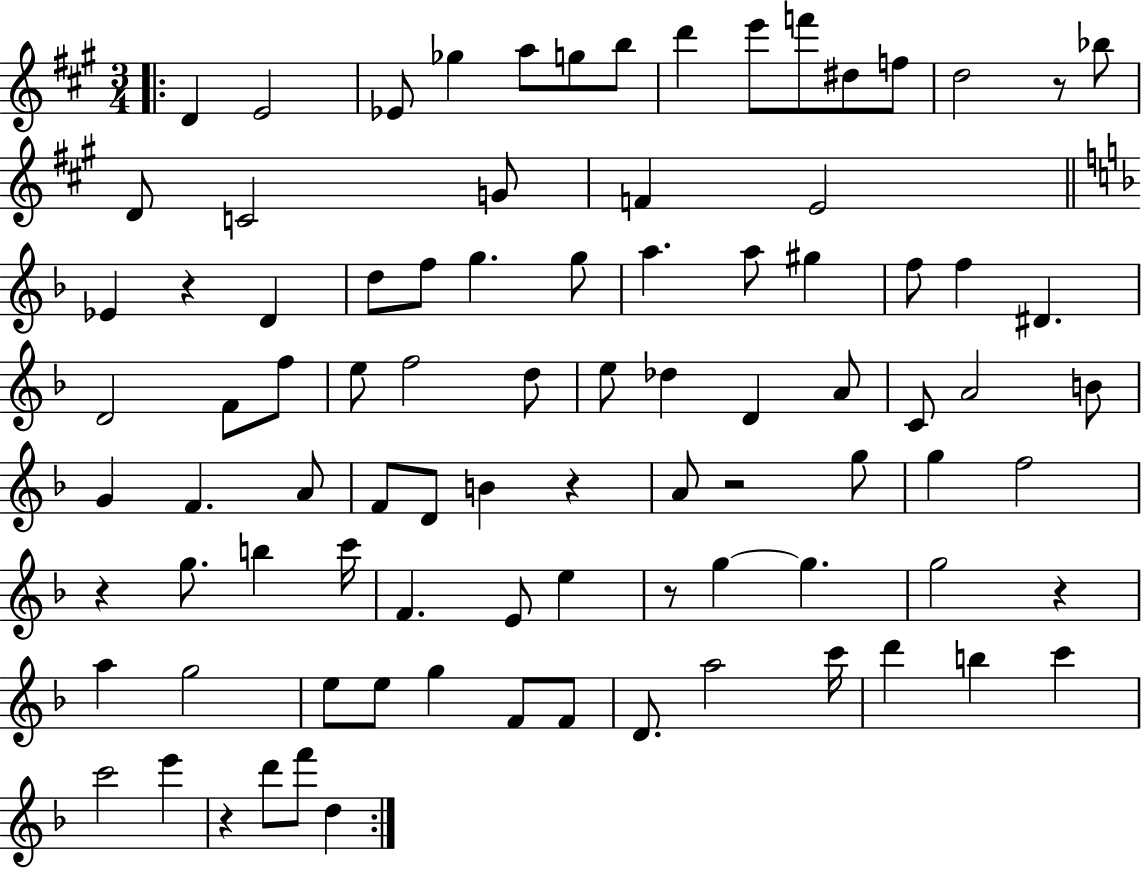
{
  \clef treble
  \numericTimeSignature
  \time 3/4
  \key a \major
  \repeat volta 2 { \bar ".|:" d'4 e'2 | ees'8 ges''4 a''8 g''8 b''8 | d'''4 e'''8 f'''8 dis''8 f''8 | d''2 r8 bes''8 | \break d'8 c'2 g'8 | f'4 e'2 | \bar "||" \break \key f \major ees'4 r4 d'4 | d''8 f''8 g''4. g''8 | a''4. a''8 gis''4 | f''8 f''4 dis'4. | \break d'2 f'8 f''8 | e''8 f''2 d''8 | e''8 des''4 d'4 a'8 | c'8 a'2 b'8 | \break g'4 f'4. a'8 | f'8 d'8 b'4 r4 | a'8 r2 g''8 | g''4 f''2 | \break r4 g''8. b''4 c'''16 | f'4. e'8 e''4 | r8 g''4~ g''4. | g''2 r4 | \break a''4 g''2 | e''8 e''8 g''4 f'8 f'8 | d'8. a''2 c'''16 | d'''4 b''4 c'''4 | \break c'''2 e'''4 | r4 d'''8 f'''8 d''4 | }
}